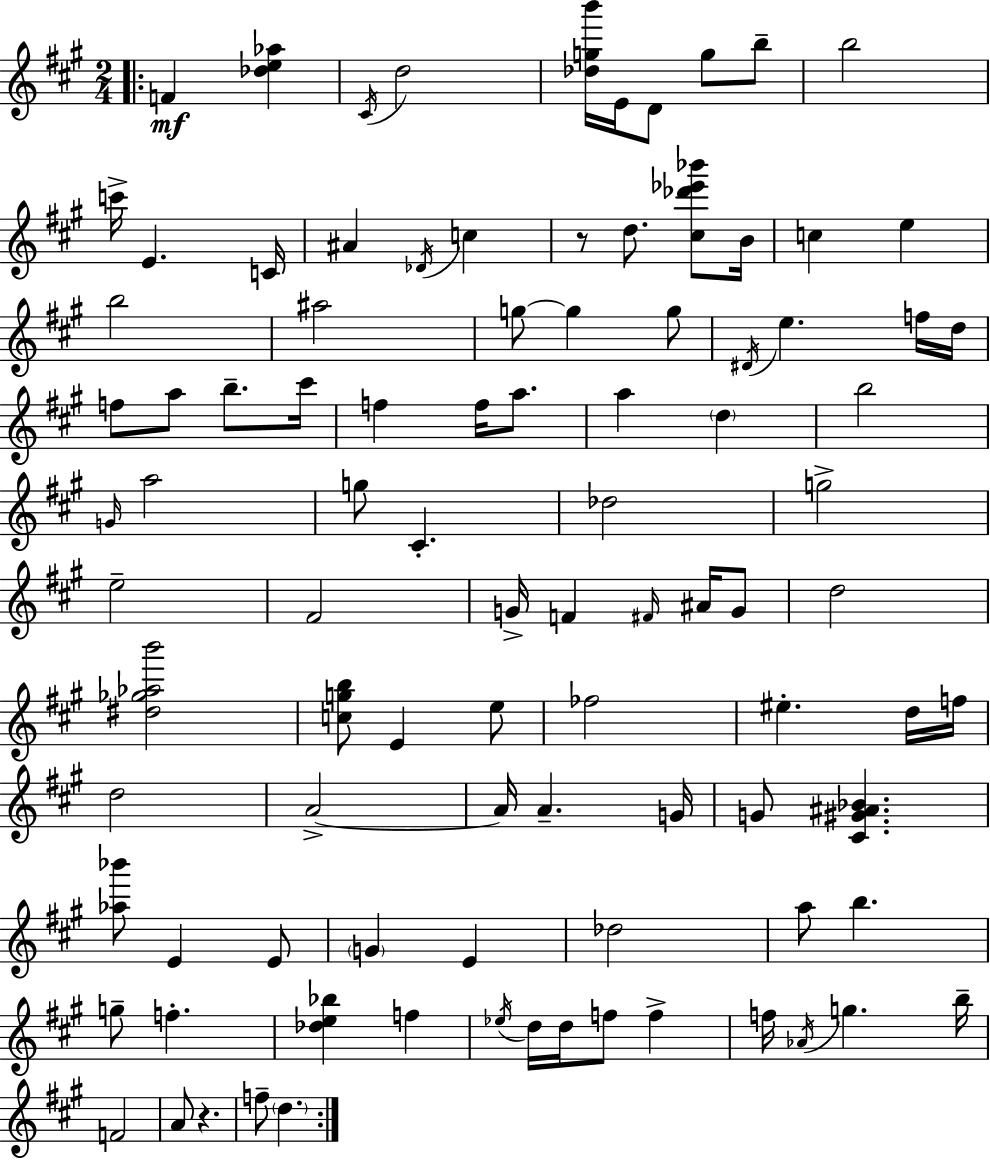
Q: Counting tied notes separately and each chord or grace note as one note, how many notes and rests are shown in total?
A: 96